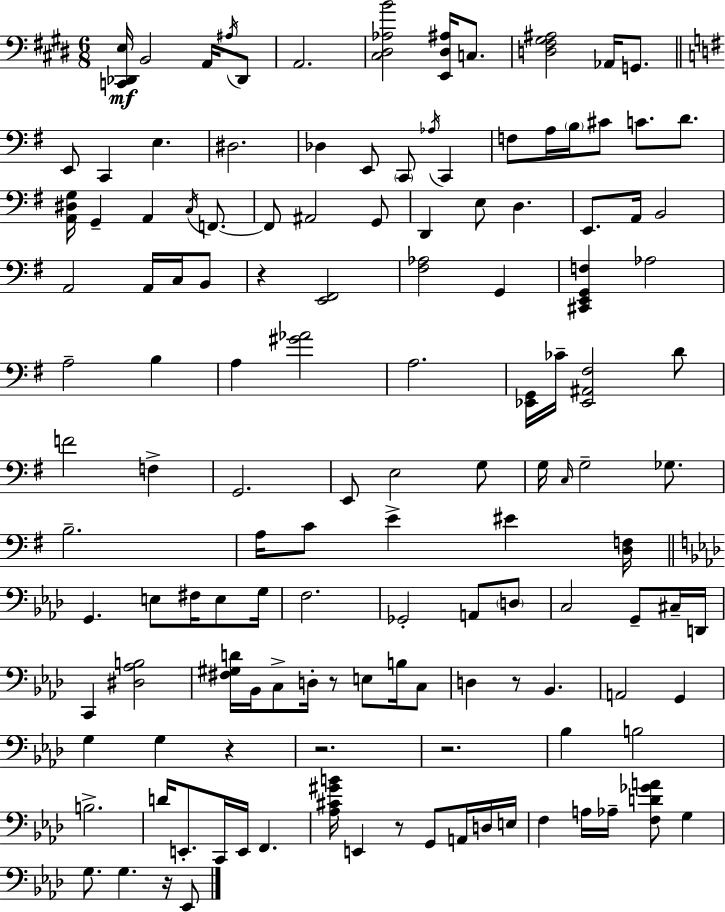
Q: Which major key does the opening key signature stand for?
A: E major